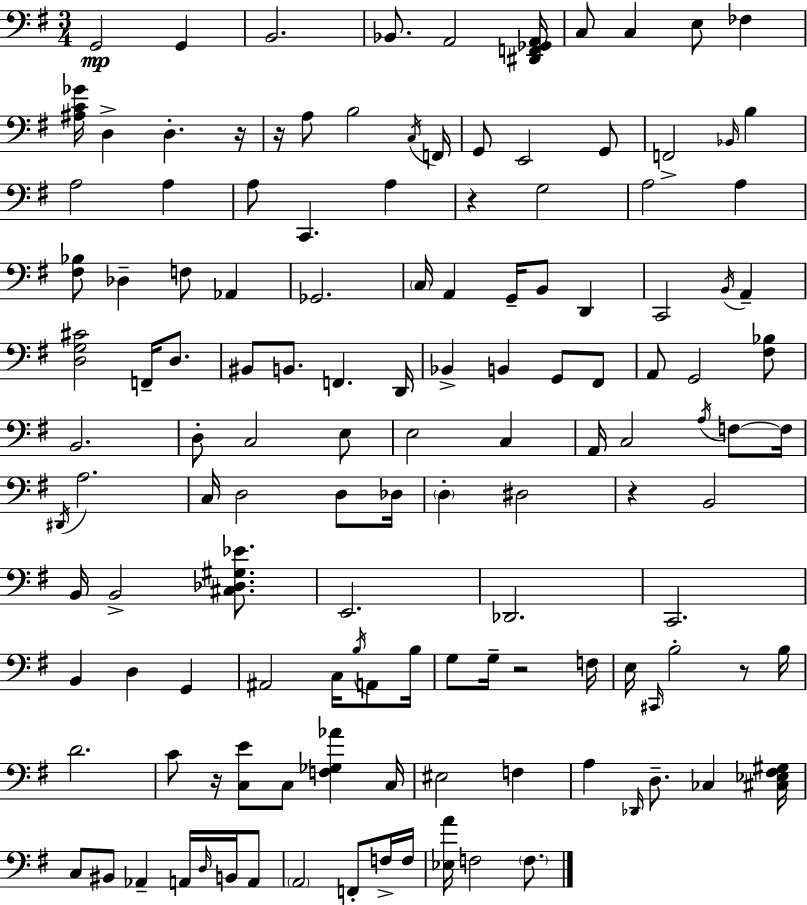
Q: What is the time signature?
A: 3/4